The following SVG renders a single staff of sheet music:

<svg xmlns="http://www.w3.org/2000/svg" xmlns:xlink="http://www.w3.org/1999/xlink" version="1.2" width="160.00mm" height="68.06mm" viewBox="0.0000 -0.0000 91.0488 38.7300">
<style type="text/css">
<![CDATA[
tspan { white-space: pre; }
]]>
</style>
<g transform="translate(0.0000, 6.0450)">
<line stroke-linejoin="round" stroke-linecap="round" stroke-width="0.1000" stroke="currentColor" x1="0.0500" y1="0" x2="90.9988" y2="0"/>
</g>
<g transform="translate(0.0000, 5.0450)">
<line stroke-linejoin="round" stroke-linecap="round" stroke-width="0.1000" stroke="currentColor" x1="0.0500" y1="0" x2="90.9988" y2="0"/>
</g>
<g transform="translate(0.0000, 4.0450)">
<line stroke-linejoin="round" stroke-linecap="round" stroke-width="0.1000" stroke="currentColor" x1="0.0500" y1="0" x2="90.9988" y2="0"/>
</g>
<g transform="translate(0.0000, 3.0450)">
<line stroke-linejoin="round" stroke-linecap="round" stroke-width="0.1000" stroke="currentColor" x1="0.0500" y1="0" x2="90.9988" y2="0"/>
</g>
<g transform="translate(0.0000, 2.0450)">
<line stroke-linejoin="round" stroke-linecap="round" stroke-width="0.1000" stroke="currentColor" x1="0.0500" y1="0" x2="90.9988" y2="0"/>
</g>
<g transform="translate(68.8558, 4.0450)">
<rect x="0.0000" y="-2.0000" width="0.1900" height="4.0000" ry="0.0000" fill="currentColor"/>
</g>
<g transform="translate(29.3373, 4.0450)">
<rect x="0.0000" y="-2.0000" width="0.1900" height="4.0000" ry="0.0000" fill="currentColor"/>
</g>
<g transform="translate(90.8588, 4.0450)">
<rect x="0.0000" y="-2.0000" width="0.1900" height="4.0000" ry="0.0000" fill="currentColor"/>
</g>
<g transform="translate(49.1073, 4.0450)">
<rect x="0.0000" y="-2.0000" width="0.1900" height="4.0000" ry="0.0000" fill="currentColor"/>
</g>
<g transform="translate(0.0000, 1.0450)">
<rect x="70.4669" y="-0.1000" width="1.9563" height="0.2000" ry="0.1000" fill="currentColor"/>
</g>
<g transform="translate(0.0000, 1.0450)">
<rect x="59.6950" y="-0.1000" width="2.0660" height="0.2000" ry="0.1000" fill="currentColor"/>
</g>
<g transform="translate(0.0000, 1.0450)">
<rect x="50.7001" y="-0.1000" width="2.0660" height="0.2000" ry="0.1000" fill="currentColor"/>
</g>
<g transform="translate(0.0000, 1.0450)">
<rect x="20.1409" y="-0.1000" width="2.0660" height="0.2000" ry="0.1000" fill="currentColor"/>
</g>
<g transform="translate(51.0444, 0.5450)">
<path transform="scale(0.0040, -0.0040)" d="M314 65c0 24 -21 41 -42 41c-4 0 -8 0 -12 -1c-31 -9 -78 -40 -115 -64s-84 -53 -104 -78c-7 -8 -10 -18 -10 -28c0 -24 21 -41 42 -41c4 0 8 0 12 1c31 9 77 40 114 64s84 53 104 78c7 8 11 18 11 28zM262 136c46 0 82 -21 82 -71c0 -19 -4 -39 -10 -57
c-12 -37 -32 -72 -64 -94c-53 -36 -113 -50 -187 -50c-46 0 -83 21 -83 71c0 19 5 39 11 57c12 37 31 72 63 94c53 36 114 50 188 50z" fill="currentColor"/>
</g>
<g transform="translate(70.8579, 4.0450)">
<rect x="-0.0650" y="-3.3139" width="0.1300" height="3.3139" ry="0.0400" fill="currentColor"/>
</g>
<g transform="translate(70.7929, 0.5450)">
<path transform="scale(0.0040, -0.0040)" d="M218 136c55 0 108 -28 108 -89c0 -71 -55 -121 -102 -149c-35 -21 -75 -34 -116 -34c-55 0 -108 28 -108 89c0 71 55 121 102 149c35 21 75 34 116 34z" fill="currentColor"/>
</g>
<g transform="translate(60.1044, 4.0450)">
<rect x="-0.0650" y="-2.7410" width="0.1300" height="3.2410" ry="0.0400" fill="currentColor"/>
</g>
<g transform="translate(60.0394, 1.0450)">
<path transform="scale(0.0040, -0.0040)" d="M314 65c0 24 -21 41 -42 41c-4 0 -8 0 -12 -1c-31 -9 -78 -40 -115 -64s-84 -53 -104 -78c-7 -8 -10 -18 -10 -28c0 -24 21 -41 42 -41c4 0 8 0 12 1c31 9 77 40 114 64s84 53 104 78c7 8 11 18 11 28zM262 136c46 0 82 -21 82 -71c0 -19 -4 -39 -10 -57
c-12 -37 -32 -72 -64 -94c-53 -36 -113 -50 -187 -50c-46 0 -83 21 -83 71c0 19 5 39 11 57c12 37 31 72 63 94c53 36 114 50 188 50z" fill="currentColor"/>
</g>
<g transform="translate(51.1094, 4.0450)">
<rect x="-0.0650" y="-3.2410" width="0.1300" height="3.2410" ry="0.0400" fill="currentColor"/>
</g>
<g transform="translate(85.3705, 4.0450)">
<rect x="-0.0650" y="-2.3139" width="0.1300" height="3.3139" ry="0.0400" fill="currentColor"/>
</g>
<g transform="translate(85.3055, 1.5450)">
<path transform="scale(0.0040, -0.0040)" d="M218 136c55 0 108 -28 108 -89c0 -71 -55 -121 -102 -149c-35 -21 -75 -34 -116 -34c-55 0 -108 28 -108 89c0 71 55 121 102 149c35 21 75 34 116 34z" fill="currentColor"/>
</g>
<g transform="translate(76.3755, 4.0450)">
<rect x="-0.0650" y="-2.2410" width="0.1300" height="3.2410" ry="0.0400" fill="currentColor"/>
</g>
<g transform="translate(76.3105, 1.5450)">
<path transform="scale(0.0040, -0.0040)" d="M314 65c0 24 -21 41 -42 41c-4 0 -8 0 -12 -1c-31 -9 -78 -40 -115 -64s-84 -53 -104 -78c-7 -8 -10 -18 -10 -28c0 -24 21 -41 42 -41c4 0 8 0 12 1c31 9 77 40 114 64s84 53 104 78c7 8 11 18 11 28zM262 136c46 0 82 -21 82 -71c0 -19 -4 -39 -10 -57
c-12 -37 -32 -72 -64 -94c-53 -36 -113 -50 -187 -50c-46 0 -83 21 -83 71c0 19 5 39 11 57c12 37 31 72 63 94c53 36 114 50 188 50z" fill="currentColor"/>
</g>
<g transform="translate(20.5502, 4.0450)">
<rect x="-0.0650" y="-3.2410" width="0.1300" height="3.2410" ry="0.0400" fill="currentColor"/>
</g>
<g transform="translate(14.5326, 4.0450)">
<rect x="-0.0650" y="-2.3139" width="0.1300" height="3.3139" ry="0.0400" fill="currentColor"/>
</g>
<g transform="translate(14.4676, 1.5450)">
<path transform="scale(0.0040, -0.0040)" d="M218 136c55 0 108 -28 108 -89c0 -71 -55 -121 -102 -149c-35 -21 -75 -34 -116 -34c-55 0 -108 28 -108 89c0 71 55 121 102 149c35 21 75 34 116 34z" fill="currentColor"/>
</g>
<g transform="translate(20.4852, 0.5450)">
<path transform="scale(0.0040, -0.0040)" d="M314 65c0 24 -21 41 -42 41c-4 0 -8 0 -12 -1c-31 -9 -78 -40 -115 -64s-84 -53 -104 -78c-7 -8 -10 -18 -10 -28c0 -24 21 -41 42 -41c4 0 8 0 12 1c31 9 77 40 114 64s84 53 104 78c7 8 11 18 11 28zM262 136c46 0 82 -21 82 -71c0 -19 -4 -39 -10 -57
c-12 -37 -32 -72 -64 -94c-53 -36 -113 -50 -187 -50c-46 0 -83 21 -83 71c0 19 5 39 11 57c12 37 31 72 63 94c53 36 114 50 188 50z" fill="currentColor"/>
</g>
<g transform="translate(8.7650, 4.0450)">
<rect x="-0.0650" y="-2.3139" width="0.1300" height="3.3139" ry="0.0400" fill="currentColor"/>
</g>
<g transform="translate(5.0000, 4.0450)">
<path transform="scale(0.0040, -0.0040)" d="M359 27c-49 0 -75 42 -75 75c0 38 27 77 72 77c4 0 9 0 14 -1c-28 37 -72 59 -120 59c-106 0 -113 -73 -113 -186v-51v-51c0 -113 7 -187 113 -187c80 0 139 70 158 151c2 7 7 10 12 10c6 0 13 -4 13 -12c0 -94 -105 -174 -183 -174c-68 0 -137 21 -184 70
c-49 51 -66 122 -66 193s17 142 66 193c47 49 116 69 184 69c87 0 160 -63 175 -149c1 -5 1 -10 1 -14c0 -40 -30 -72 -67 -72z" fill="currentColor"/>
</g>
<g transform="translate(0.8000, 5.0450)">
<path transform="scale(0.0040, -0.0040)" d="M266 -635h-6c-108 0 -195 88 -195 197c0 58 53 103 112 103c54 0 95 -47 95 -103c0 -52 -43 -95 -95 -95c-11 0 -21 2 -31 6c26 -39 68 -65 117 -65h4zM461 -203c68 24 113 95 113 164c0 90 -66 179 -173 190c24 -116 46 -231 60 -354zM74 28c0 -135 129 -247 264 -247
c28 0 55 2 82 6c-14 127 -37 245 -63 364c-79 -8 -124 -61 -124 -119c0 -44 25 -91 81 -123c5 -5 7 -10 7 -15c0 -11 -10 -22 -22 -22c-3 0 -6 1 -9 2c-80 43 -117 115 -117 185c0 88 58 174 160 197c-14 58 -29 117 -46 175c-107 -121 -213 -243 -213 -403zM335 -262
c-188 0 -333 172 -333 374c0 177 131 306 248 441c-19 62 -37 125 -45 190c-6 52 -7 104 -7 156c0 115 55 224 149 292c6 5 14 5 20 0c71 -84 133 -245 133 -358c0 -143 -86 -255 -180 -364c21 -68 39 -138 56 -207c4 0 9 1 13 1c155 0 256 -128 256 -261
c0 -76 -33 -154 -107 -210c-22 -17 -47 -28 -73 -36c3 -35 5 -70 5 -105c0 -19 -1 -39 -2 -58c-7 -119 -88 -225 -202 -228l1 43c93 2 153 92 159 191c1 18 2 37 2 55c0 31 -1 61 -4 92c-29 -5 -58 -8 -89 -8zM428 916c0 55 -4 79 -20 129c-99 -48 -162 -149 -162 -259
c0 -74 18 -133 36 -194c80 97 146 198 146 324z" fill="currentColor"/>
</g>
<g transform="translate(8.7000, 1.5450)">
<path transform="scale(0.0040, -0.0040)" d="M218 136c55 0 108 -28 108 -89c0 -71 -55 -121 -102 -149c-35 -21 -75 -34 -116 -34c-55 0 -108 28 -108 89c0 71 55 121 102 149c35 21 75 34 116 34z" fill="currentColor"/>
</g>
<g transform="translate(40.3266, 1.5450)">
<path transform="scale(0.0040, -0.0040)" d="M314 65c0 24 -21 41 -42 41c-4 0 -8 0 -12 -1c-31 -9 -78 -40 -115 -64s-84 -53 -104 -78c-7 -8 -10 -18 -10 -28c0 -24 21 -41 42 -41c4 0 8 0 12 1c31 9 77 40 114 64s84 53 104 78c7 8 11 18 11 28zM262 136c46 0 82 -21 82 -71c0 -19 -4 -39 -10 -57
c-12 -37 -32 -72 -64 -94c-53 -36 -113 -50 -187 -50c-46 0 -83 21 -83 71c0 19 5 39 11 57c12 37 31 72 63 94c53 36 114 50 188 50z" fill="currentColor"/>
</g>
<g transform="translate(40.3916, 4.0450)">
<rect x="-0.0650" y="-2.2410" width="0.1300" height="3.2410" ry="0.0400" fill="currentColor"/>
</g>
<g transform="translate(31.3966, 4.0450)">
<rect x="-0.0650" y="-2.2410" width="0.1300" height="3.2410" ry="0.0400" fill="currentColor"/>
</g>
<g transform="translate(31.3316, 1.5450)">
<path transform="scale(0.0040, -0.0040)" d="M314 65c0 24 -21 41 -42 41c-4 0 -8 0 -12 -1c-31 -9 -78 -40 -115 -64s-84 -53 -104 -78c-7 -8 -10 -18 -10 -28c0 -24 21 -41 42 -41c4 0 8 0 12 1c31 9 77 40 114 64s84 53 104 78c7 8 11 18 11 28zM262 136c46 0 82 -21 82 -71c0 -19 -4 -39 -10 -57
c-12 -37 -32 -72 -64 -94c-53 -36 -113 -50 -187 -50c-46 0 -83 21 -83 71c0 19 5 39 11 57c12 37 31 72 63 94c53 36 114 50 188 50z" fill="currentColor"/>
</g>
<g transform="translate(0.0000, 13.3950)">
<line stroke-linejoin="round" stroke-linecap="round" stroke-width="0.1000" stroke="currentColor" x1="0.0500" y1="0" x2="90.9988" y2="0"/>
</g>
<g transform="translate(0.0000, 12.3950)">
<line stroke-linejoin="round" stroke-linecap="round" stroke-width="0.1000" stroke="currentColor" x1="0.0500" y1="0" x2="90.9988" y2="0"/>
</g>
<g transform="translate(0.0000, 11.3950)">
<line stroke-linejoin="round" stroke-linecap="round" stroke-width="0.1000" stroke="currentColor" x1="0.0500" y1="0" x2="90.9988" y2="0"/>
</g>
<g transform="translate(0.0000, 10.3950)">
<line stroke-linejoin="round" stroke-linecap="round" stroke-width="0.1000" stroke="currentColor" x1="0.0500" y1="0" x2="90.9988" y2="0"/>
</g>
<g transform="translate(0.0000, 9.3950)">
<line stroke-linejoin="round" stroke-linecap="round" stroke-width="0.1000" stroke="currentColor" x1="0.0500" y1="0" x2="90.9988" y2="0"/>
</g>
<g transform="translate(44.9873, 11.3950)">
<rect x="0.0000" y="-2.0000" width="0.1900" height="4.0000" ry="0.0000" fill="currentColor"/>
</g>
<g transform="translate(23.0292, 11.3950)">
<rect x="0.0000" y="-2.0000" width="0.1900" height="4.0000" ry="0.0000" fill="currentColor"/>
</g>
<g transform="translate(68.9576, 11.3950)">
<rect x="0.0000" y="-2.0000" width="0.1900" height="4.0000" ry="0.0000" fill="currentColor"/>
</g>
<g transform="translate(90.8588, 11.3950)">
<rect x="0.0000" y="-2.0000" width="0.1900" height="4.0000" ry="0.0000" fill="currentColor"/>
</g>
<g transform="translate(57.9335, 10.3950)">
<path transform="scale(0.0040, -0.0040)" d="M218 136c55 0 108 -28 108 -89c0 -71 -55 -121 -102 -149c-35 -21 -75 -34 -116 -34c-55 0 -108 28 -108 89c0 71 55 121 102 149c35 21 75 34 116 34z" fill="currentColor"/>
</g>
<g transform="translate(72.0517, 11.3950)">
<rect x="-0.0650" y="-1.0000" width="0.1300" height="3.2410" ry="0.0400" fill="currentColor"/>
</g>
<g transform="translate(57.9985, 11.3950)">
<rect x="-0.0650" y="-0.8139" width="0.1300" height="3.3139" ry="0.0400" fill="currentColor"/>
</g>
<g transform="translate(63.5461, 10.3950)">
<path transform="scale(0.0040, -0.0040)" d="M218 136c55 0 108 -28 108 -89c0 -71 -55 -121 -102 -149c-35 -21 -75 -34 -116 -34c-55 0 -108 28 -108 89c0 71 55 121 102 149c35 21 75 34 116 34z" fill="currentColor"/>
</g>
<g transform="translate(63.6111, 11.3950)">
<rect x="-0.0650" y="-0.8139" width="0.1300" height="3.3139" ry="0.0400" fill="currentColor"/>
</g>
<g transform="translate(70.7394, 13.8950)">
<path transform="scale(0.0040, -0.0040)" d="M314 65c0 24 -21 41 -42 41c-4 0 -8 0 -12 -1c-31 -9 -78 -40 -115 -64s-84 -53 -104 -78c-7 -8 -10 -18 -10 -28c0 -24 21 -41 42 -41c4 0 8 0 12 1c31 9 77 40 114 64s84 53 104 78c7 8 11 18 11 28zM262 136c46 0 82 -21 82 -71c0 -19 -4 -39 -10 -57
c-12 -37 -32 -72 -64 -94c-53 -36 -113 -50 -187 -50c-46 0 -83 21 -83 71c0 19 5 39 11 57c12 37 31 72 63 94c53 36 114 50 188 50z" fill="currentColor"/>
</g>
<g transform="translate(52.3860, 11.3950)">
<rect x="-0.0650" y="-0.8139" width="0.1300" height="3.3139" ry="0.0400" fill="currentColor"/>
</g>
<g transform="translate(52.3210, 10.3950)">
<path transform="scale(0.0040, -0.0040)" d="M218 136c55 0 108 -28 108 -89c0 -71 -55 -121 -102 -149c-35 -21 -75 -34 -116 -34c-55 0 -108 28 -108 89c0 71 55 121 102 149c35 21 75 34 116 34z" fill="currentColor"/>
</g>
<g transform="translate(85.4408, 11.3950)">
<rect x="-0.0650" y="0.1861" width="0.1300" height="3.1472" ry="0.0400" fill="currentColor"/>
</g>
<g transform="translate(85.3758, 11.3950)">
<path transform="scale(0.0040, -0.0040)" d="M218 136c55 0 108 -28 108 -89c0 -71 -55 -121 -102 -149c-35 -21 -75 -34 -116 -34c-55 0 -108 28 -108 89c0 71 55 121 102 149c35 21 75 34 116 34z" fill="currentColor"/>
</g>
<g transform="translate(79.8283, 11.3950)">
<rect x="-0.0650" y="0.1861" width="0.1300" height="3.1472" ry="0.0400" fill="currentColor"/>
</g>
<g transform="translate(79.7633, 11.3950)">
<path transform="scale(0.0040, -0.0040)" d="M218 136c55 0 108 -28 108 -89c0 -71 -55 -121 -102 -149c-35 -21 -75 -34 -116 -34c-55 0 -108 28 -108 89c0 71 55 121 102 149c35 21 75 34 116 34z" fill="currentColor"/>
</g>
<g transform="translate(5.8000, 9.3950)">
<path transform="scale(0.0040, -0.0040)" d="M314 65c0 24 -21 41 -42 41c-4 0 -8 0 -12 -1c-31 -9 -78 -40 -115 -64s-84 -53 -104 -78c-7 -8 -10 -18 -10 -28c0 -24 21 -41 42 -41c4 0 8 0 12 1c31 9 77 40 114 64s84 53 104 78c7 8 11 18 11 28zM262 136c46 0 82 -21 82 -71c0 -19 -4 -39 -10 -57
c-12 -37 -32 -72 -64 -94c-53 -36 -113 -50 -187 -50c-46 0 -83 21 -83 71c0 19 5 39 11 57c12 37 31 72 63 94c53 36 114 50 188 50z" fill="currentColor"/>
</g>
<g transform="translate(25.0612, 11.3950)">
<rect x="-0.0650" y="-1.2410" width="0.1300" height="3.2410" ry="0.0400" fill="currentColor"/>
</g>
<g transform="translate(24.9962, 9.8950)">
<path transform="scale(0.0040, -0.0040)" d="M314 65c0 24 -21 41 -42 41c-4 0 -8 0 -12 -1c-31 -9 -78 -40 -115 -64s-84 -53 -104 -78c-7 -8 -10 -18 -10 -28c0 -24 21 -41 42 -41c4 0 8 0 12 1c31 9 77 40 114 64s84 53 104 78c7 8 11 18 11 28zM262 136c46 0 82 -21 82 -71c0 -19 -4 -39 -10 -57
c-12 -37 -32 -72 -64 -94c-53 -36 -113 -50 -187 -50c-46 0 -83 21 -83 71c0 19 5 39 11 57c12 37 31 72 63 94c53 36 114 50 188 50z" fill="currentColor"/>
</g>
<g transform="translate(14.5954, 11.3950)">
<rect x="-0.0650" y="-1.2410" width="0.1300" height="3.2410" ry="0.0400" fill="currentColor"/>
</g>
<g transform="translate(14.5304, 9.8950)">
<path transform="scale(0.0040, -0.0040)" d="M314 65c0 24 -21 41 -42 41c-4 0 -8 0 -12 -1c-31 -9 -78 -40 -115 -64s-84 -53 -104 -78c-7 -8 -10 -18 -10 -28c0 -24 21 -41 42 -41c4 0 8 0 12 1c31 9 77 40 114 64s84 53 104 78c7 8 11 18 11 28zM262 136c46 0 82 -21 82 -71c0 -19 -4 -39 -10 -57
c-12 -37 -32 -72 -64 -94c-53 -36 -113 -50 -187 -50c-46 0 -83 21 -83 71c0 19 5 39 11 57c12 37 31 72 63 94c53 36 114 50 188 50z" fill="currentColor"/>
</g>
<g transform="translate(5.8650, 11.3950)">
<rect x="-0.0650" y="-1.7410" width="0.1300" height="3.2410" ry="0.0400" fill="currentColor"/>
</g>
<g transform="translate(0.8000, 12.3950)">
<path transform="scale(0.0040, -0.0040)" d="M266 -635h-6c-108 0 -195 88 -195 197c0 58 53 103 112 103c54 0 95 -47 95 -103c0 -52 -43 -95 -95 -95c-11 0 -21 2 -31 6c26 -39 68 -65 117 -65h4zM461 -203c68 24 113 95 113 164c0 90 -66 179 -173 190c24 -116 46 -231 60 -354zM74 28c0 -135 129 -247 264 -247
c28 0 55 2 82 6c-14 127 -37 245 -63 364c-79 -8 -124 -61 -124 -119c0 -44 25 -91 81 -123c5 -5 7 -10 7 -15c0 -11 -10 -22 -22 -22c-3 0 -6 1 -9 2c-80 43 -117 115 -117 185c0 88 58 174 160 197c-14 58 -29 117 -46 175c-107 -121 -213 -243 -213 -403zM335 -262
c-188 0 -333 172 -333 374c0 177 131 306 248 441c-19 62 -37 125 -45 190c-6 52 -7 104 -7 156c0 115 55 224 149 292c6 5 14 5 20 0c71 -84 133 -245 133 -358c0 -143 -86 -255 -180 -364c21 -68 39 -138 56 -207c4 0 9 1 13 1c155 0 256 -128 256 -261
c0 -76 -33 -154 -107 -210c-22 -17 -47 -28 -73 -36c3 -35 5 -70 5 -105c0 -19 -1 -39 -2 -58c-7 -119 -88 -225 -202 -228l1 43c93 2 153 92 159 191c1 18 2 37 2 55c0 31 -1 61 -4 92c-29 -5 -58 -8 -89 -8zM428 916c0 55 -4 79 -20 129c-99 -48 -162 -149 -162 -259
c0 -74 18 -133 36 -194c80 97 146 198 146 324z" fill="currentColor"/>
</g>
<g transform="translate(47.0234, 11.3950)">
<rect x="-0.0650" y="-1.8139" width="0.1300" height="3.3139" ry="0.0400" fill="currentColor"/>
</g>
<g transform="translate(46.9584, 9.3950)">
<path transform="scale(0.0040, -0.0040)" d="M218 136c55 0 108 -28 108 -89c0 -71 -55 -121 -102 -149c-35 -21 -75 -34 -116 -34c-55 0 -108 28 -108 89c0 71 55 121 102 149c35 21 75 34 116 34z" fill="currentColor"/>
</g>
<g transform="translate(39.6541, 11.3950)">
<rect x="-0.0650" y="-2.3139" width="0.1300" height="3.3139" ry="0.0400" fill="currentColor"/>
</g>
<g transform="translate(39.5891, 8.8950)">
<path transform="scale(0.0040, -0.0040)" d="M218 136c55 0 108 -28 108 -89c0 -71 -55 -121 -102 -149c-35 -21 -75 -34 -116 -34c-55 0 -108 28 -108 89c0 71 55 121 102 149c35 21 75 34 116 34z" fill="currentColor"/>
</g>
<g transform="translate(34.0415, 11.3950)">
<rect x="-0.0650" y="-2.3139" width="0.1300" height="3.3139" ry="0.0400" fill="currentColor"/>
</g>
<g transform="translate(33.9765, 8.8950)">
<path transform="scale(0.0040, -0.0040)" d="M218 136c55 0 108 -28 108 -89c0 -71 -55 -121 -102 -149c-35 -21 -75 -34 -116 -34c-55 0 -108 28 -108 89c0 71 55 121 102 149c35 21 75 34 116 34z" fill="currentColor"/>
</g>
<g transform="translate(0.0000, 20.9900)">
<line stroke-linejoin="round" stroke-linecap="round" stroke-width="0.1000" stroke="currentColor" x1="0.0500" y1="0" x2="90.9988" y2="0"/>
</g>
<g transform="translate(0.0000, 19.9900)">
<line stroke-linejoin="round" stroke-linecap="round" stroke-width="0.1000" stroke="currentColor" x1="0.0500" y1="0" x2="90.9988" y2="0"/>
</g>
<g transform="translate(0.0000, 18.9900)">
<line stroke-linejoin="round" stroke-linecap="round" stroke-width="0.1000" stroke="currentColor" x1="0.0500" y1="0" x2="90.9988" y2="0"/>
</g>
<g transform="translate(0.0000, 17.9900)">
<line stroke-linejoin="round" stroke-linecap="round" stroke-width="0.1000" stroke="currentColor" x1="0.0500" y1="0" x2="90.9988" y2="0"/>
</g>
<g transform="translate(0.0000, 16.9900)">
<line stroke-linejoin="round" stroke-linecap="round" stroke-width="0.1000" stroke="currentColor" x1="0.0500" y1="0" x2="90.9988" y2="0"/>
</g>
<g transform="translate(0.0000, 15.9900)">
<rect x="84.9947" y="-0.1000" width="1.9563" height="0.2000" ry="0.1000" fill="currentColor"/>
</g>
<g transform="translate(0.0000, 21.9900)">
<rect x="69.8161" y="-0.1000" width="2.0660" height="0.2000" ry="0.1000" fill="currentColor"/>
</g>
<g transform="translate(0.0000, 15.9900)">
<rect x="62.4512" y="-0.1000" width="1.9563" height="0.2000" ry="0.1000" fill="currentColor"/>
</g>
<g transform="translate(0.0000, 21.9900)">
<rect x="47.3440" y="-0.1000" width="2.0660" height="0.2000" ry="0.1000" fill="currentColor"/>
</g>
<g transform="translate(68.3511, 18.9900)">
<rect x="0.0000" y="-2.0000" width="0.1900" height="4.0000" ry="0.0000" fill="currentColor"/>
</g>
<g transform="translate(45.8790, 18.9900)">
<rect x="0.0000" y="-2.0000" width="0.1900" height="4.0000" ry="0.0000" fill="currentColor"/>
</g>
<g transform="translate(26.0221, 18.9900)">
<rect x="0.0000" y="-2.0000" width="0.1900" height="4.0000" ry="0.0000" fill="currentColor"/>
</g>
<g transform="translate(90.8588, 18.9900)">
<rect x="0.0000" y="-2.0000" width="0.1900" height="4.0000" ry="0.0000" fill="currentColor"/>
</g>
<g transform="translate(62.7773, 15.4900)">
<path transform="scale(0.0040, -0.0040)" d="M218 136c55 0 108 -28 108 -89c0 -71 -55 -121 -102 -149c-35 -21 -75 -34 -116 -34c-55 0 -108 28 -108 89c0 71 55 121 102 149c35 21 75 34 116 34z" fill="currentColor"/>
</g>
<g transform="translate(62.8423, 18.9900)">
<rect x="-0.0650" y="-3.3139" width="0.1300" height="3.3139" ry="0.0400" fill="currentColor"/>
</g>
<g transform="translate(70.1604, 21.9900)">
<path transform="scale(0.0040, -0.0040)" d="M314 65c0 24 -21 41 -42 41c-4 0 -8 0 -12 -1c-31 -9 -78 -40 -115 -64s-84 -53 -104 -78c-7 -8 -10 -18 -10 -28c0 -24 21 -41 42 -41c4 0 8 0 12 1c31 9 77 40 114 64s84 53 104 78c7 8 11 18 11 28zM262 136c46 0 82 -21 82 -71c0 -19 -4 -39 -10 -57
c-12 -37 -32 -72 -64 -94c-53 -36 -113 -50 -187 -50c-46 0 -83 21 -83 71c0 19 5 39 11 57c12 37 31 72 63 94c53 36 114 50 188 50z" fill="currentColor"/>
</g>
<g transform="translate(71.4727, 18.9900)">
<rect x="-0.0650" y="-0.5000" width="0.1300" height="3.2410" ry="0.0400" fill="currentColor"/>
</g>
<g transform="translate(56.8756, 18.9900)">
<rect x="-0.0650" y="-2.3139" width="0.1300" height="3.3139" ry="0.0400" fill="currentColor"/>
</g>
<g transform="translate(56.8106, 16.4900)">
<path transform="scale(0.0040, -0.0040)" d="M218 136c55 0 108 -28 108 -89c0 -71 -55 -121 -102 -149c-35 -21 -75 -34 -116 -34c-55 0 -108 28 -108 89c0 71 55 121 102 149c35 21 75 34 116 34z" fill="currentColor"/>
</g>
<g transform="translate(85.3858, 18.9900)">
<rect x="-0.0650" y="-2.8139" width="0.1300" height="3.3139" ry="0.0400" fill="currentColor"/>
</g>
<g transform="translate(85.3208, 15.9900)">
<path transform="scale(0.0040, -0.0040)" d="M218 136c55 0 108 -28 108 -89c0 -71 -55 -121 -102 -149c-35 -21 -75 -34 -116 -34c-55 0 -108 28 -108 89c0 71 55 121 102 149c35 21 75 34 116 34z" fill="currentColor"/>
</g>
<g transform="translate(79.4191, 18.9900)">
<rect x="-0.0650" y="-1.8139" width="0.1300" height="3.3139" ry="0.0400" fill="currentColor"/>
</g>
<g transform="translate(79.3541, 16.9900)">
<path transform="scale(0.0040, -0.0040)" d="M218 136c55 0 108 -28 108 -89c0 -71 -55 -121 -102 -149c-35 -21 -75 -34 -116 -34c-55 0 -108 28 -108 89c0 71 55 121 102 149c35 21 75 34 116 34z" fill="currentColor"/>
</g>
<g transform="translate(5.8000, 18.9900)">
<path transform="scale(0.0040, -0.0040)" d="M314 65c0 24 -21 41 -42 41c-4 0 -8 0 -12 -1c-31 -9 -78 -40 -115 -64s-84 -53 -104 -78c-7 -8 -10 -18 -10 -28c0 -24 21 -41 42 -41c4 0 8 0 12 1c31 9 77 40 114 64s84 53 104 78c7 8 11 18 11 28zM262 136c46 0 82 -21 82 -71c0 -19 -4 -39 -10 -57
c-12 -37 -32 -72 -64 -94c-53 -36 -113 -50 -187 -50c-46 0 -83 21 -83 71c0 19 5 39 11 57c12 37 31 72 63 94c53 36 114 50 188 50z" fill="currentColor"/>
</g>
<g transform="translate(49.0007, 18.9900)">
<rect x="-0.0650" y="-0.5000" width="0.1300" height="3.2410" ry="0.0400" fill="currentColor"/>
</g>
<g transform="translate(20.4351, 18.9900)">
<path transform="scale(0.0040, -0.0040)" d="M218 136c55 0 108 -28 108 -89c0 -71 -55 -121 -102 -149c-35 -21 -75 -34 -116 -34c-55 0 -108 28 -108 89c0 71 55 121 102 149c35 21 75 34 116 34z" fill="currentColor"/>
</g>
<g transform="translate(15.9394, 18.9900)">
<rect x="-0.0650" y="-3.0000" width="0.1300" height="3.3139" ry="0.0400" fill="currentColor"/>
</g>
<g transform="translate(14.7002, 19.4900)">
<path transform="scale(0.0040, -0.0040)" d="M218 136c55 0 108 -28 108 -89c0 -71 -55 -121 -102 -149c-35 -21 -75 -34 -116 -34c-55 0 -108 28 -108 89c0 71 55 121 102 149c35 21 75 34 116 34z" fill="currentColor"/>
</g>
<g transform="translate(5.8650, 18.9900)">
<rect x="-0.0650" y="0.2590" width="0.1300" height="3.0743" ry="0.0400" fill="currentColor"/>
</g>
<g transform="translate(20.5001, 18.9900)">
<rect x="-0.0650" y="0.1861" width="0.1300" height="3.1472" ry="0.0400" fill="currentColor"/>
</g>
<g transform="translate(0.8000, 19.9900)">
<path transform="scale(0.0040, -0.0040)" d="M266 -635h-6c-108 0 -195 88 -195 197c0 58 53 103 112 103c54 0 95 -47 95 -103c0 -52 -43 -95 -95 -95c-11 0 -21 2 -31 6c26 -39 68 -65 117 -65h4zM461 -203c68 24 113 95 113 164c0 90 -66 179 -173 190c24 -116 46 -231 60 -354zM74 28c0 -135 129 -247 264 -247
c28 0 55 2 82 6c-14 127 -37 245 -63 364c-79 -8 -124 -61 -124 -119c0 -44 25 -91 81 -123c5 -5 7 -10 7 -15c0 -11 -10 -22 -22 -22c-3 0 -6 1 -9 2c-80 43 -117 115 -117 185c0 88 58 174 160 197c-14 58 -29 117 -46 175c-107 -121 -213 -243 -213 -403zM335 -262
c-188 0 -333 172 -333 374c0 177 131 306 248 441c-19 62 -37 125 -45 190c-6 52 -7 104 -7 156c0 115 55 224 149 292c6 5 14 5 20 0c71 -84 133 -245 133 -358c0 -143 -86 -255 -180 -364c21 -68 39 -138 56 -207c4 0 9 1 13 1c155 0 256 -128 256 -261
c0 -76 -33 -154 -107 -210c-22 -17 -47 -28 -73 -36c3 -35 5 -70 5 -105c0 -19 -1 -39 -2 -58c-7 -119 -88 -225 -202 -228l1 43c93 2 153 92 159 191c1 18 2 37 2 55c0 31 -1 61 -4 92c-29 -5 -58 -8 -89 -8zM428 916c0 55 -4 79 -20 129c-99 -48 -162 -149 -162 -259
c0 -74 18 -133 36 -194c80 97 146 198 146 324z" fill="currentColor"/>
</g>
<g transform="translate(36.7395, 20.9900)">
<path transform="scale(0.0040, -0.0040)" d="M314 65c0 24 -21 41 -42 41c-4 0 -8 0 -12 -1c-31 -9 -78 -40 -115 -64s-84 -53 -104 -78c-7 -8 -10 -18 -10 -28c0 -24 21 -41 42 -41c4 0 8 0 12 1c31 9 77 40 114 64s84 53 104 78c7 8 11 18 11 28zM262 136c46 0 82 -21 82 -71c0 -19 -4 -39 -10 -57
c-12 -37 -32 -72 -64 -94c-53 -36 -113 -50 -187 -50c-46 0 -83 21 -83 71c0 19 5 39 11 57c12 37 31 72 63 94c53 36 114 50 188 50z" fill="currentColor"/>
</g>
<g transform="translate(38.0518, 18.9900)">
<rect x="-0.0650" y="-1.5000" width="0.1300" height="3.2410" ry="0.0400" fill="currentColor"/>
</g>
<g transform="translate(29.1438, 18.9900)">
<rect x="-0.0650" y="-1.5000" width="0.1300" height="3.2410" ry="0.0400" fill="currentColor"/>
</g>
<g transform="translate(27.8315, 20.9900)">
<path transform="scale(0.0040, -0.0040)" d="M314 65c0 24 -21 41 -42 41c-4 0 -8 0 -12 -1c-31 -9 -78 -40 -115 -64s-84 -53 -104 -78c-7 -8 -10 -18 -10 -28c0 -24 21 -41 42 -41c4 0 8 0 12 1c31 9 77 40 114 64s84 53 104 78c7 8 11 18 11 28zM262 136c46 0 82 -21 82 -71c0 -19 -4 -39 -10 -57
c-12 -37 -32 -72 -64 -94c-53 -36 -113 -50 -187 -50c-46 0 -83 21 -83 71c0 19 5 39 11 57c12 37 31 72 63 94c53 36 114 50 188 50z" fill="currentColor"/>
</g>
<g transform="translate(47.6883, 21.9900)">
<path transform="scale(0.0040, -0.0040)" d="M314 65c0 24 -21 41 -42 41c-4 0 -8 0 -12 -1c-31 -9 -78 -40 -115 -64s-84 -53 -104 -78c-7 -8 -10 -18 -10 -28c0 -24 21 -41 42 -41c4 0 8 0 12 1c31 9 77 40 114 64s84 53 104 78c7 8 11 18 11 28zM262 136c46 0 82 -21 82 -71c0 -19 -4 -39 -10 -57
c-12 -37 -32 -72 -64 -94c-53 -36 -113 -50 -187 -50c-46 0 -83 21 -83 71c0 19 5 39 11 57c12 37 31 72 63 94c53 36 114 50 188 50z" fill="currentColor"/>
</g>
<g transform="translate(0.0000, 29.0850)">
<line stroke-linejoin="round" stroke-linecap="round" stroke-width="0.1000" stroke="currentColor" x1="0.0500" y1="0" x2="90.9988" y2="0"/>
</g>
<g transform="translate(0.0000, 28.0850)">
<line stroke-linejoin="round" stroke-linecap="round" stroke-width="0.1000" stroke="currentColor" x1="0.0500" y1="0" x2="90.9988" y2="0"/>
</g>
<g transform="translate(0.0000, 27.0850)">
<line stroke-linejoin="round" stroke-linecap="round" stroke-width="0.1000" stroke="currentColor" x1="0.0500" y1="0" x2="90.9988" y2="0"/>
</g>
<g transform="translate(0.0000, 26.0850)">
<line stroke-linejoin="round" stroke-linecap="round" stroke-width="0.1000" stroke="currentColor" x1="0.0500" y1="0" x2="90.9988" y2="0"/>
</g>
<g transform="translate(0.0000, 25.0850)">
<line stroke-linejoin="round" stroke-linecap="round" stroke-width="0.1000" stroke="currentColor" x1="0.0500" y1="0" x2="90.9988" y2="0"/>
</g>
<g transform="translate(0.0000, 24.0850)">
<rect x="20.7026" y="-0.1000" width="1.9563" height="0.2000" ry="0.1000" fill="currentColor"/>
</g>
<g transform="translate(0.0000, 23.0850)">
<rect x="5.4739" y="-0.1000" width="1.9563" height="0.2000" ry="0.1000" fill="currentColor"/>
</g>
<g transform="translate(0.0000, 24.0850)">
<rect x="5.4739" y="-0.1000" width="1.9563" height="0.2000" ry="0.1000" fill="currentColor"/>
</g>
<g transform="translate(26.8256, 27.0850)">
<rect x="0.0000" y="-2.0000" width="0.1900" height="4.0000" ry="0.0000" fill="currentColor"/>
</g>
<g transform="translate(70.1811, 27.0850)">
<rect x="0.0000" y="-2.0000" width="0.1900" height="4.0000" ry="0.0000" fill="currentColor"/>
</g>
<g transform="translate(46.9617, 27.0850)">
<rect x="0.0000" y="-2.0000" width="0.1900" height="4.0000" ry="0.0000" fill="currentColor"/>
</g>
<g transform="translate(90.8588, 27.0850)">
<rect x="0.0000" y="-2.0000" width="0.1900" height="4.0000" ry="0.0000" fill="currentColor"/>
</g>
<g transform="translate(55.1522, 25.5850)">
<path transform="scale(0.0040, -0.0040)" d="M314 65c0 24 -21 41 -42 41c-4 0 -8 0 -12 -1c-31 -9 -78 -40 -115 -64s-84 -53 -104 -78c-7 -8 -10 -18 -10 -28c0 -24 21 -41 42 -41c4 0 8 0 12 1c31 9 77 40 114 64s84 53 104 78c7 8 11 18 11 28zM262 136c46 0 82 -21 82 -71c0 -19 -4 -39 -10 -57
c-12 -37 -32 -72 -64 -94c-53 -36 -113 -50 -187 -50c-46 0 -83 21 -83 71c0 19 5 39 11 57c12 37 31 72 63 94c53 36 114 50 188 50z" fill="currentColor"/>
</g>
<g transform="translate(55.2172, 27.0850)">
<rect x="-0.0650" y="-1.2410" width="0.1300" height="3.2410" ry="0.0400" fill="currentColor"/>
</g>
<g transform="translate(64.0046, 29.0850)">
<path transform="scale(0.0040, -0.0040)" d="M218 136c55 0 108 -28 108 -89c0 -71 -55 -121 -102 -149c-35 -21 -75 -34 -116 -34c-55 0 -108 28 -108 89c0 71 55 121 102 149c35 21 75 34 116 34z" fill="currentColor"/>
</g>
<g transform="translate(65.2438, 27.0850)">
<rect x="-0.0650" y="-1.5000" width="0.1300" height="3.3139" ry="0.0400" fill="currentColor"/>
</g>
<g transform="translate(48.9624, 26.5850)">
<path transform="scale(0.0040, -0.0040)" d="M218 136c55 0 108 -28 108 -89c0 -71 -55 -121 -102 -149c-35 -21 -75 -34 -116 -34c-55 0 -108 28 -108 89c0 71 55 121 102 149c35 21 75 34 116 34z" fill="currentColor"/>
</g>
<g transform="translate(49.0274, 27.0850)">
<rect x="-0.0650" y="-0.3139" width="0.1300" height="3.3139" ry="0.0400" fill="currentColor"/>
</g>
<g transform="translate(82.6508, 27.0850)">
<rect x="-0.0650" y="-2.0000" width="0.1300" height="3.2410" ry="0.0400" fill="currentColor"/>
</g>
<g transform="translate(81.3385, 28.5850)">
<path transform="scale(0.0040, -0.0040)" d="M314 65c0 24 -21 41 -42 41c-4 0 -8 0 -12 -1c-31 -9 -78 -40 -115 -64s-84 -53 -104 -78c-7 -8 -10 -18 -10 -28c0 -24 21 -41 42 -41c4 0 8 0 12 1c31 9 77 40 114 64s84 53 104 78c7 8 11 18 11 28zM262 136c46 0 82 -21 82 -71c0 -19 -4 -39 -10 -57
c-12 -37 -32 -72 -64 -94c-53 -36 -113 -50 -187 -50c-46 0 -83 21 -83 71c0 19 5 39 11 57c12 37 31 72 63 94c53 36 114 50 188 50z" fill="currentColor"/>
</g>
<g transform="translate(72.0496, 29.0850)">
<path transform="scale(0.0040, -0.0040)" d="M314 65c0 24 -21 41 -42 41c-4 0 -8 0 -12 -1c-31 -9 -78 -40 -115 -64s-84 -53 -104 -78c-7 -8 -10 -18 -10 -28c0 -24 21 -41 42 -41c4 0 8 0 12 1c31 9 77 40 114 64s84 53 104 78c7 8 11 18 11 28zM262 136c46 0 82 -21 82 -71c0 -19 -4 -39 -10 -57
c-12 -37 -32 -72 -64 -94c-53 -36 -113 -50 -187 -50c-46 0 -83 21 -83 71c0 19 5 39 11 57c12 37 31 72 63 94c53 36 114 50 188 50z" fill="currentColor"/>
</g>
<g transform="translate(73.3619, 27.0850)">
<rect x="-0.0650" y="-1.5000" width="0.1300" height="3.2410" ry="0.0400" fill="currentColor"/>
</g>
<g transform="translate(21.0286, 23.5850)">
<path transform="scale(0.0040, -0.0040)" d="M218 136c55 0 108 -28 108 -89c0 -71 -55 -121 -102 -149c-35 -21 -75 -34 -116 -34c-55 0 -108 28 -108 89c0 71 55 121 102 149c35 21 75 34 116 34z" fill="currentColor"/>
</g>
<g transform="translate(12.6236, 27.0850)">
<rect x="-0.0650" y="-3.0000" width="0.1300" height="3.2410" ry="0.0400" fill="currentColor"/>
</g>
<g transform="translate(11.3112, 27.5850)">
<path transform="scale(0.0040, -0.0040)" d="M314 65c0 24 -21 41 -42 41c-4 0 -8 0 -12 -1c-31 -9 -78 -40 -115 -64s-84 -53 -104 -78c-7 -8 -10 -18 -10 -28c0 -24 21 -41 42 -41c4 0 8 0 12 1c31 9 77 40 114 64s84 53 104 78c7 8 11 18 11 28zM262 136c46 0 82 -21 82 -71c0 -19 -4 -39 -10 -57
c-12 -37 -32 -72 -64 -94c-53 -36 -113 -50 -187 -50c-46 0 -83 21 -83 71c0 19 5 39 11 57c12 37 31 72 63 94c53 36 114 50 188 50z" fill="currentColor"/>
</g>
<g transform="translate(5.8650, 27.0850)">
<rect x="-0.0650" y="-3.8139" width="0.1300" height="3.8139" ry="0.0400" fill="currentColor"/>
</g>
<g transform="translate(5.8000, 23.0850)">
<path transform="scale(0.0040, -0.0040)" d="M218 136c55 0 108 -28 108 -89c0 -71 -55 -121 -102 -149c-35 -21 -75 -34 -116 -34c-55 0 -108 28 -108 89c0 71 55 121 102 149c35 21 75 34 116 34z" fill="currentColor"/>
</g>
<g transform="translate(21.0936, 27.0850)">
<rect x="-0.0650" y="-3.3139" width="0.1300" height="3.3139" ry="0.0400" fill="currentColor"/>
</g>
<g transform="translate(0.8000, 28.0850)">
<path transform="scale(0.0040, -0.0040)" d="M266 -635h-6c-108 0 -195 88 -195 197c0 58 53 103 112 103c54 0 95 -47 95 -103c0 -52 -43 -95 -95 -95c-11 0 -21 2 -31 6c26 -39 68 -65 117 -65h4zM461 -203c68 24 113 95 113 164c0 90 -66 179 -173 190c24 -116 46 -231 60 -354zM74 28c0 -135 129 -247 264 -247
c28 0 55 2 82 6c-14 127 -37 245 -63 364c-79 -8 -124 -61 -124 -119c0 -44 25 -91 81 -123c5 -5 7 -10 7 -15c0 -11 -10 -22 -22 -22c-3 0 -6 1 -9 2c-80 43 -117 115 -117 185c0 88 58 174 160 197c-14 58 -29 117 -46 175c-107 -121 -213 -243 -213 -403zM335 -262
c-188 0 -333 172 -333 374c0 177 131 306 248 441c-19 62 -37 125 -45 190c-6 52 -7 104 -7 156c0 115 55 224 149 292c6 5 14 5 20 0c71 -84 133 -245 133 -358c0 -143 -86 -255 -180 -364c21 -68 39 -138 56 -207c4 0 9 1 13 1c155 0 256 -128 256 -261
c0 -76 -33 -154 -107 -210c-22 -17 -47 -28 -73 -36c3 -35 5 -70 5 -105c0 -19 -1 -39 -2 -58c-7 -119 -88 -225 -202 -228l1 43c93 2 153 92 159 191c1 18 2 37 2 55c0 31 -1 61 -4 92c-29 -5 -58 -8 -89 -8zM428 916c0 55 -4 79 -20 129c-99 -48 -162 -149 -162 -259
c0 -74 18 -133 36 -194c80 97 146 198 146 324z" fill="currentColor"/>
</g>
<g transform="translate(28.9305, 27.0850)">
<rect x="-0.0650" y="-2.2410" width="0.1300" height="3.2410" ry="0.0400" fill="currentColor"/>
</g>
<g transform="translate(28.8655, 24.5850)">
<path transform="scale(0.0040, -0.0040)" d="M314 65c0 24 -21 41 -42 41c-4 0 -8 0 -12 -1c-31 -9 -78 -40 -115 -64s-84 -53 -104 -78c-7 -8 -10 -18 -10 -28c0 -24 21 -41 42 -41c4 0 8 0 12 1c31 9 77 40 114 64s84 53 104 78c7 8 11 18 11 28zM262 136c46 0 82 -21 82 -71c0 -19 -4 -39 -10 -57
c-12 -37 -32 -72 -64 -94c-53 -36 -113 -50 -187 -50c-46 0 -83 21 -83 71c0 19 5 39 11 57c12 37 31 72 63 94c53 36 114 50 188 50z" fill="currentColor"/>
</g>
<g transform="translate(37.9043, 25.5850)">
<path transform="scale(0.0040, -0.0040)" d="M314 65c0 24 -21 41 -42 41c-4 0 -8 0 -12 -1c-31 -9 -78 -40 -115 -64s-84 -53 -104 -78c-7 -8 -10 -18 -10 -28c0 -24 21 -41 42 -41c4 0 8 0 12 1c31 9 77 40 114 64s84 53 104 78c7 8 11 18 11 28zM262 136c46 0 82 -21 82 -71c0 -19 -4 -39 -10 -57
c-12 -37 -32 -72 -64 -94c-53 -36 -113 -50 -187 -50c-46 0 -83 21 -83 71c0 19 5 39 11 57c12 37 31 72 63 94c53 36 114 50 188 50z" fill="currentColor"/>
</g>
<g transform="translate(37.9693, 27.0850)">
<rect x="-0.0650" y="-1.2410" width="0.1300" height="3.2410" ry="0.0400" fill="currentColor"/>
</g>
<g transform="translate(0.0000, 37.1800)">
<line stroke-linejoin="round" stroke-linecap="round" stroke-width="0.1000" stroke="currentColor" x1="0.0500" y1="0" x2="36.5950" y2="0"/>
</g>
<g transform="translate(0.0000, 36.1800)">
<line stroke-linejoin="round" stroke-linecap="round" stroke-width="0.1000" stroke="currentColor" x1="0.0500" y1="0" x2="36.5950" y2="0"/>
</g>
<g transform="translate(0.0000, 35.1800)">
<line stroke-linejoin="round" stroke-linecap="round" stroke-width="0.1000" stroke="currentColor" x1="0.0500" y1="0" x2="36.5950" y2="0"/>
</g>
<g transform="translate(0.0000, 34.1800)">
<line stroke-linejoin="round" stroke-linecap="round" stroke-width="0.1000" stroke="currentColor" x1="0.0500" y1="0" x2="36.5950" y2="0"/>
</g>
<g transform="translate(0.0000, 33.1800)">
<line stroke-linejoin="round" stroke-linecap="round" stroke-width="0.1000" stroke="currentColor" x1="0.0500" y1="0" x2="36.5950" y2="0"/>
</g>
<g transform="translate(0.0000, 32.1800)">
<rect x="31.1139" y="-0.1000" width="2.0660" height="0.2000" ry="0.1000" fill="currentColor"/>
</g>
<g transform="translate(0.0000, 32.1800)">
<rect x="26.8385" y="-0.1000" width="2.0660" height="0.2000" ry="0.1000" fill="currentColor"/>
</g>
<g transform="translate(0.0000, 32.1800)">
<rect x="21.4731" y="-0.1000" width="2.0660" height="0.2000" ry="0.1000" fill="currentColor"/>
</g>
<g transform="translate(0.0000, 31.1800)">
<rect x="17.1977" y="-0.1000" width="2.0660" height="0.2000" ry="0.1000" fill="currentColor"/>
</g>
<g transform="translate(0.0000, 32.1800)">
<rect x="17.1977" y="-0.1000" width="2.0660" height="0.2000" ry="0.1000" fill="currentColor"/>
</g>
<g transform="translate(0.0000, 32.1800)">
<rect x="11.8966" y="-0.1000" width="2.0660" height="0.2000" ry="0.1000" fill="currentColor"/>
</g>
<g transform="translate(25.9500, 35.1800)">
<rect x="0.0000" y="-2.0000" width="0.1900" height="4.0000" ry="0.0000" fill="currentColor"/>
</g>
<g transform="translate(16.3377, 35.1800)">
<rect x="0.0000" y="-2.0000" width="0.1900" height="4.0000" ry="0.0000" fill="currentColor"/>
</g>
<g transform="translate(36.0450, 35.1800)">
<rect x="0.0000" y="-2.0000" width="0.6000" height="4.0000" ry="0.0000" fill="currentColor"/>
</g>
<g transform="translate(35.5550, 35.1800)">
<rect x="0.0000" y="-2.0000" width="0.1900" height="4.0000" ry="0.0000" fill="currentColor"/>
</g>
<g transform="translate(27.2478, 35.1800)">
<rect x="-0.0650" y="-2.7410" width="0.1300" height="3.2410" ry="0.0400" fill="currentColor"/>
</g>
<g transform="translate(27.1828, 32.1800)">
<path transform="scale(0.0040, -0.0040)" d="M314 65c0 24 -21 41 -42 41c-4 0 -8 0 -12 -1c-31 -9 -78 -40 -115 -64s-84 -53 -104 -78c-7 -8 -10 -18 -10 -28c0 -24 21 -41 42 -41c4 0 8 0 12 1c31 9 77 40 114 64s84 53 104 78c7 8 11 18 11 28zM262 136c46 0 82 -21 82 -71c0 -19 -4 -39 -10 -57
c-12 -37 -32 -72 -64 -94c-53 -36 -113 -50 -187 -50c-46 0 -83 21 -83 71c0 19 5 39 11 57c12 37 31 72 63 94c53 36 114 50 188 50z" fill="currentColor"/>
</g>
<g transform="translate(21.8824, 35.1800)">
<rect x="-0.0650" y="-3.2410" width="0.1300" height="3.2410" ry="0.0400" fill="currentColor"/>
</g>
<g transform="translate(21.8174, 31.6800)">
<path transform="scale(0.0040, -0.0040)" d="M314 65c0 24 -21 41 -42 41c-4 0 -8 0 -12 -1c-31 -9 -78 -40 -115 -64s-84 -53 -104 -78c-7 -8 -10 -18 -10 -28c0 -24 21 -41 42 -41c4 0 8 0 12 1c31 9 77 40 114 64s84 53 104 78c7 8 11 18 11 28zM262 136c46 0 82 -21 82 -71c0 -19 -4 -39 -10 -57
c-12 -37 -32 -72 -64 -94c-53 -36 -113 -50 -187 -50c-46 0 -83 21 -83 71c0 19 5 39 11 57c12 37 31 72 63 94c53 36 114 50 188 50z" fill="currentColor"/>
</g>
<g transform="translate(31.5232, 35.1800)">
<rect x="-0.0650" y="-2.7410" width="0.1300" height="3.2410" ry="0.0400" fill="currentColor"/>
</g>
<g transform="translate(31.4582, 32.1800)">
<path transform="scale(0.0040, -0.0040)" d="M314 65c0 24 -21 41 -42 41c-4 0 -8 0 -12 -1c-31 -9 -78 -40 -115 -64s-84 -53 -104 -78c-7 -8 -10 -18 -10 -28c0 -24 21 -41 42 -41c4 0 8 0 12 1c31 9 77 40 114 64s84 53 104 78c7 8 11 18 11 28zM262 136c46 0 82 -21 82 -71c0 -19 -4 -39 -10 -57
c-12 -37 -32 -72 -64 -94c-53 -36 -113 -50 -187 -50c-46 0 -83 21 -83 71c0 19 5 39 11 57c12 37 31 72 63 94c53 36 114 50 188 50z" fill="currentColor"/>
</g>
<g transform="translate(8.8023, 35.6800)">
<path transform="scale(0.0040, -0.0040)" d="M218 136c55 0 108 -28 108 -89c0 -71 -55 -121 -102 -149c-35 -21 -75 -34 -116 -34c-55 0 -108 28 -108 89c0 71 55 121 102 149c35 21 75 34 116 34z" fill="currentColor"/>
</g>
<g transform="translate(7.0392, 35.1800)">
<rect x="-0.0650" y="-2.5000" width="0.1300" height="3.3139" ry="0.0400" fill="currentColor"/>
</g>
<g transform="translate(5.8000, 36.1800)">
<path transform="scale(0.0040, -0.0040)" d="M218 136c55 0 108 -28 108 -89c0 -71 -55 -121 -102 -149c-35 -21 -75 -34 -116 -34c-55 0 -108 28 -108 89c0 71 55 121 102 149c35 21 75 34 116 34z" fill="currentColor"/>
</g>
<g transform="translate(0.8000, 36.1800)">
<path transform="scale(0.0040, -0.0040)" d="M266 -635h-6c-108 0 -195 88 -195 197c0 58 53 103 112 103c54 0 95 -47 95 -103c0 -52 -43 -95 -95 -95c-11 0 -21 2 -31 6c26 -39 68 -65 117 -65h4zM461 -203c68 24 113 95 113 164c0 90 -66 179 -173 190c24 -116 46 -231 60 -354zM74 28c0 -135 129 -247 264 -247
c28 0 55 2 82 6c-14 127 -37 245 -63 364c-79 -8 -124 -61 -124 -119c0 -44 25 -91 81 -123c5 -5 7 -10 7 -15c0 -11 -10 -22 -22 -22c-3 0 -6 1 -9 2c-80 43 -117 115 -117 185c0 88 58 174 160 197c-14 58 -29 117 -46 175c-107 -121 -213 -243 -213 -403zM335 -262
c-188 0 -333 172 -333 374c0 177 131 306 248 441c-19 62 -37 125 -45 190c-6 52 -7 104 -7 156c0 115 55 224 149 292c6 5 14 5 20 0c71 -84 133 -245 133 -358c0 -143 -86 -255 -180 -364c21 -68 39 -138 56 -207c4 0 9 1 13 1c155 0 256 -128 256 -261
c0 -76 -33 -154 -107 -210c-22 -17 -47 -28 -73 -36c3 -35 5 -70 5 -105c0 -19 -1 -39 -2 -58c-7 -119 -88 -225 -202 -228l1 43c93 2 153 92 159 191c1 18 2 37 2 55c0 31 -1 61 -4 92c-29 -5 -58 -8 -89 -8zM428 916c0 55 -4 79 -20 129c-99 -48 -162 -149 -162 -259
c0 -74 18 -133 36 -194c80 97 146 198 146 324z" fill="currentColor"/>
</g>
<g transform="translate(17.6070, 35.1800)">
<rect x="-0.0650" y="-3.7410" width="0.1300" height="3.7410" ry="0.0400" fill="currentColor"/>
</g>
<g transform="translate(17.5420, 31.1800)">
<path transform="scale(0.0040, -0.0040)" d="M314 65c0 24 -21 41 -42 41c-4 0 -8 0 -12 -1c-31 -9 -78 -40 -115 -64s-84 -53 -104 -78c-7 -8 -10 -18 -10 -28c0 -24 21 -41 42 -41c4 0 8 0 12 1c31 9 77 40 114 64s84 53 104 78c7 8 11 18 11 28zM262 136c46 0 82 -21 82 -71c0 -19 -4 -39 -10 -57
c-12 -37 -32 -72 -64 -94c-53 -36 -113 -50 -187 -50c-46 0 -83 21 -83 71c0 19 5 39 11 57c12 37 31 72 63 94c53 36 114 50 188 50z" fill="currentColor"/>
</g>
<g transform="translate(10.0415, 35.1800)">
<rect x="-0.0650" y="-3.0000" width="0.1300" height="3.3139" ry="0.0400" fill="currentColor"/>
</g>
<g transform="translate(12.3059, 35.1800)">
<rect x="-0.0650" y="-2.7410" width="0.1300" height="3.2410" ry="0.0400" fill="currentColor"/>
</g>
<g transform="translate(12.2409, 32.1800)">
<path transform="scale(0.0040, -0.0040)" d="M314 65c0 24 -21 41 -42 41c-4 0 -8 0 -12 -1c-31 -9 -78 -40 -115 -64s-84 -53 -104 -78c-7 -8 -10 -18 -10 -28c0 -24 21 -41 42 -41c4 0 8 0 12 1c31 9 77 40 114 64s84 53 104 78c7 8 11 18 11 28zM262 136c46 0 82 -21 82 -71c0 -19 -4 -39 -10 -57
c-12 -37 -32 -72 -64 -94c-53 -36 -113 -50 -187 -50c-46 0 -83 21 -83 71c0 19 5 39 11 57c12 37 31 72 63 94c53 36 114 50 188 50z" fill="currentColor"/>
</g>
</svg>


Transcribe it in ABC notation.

X:1
T:
M:C
L:1/8
K:C
g2 g2 b4 | g4 g4 | b4 a4 | b2 g4 g2 |
f4 e4 | e4 g2 g2 | f2 d2 d2 d2 | D4 B2 B2 |
B4 A2 B2 | E4 E4 | C4 g2 b2 | C4 f2 a2 |
c'2 A4 b2 | g4 e4 | c2 e4 E2 | E4 F4 |
G2 A2 a4 | c'4 b4 | a4 a4 |]